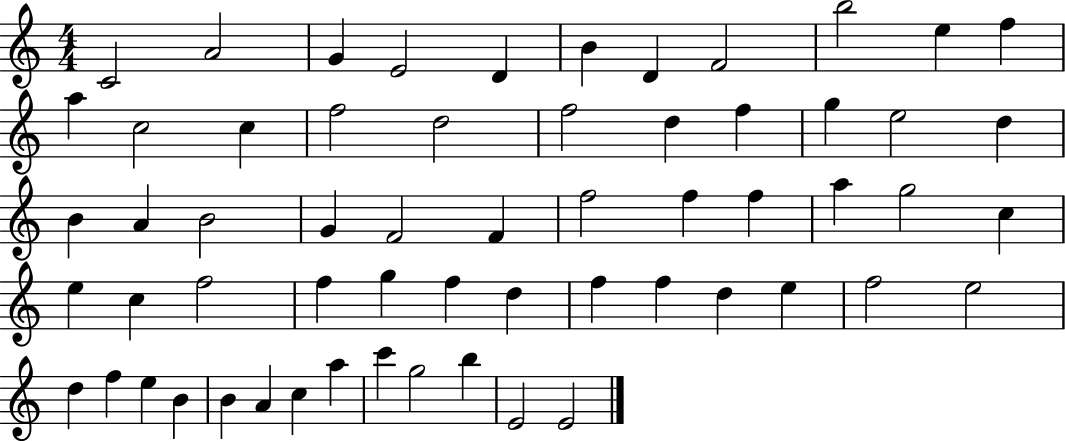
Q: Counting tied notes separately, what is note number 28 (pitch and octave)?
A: F4